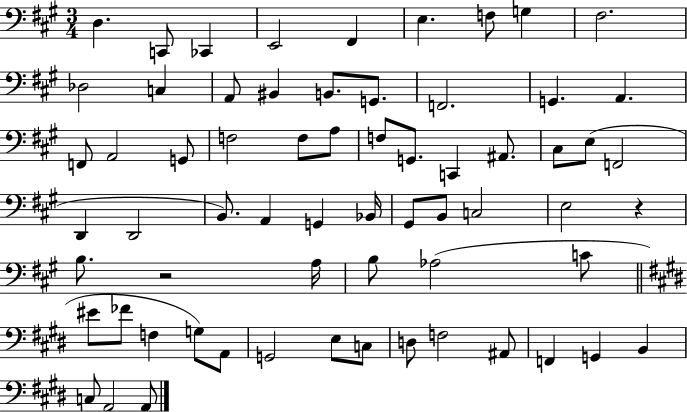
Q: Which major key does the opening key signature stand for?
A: A major